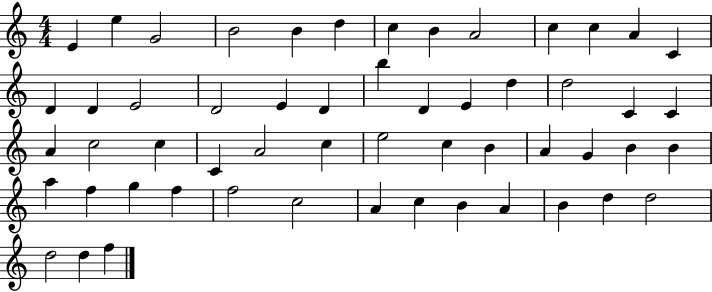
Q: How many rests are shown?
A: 0